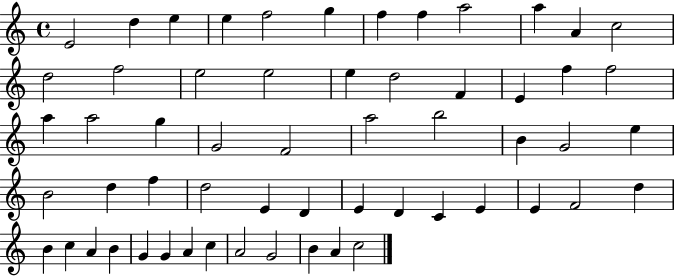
{
  \clef treble
  \time 4/4
  \defaultTimeSignature
  \key c \major
  e'2 d''4 e''4 | e''4 f''2 g''4 | f''4 f''4 a''2 | a''4 a'4 c''2 | \break d''2 f''2 | e''2 e''2 | e''4 d''2 f'4 | e'4 f''4 f''2 | \break a''4 a''2 g''4 | g'2 f'2 | a''2 b''2 | b'4 g'2 e''4 | \break b'2 d''4 f''4 | d''2 e'4 d'4 | e'4 d'4 c'4 e'4 | e'4 f'2 d''4 | \break b'4 c''4 a'4 b'4 | g'4 g'4 a'4 c''4 | a'2 g'2 | b'4 a'4 c''2 | \break \bar "|."
}